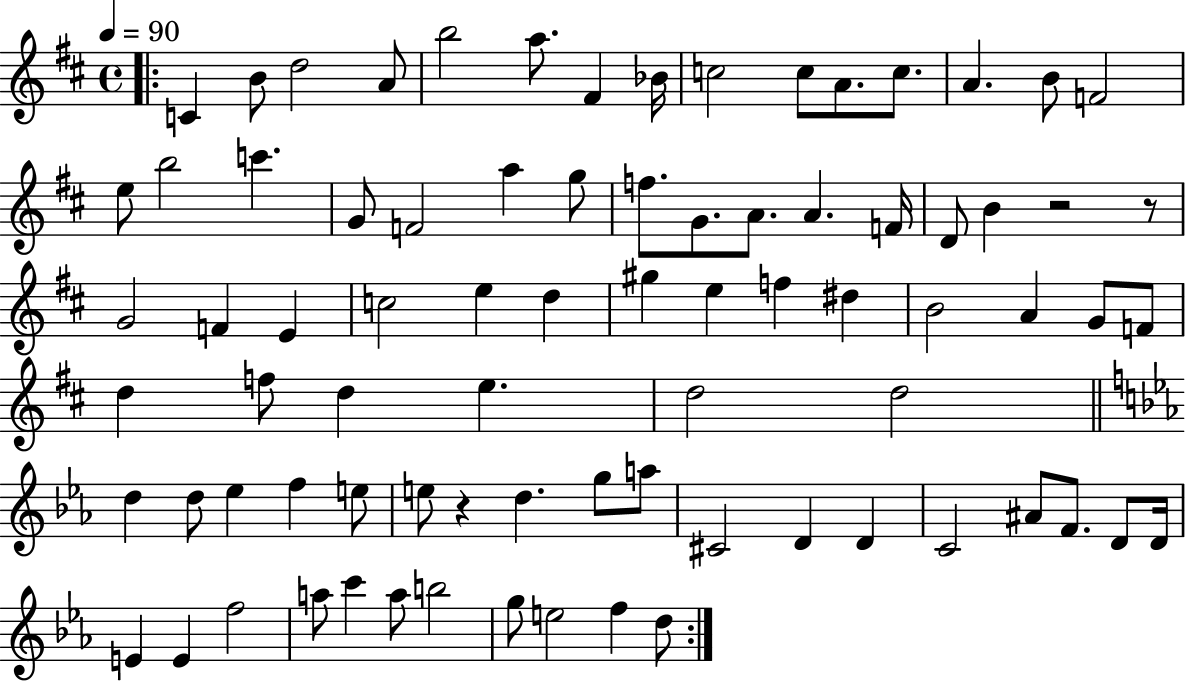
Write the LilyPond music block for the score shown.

{
  \clef treble
  \time 4/4
  \defaultTimeSignature
  \key d \major
  \tempo 4 = 90
  \repeat volta 2 { \bar ".|:" c'4 b'8 d''2 a'8 | b''2 a''8. fis'4 bes'16 | c''2 c''8 a'8. c''8. | a'4. b'8 f'2 | \break e''8 b''2 c'''4. | g'8 f'2 a''4 g''8 | f''8. g'8. a'8. a'4. f'16 | d'8 b'4 r2 r8 | \break g'2 f'4 e'4 | c''2 e''4 d''4 | gis''4 e''4 f''4 dis''4 | b'2 a'4 g'8 f'8 | \break d''4 f''8 d''4 e''4. | d''2 d''2 | \bar "||" \break \key c \minor d''4 d''8 ees''4 f''4 e''8 | e''8 r4 d''4. g''8 a''8 | cis'2 d'4 d'4 | c'2 ais'8 f'8. d'8 d'16 | \break e'4 e'4 f''2 | a''8 c'''4 a''8 b''2 | g''8 e''2 f''4 d''8 | }
}